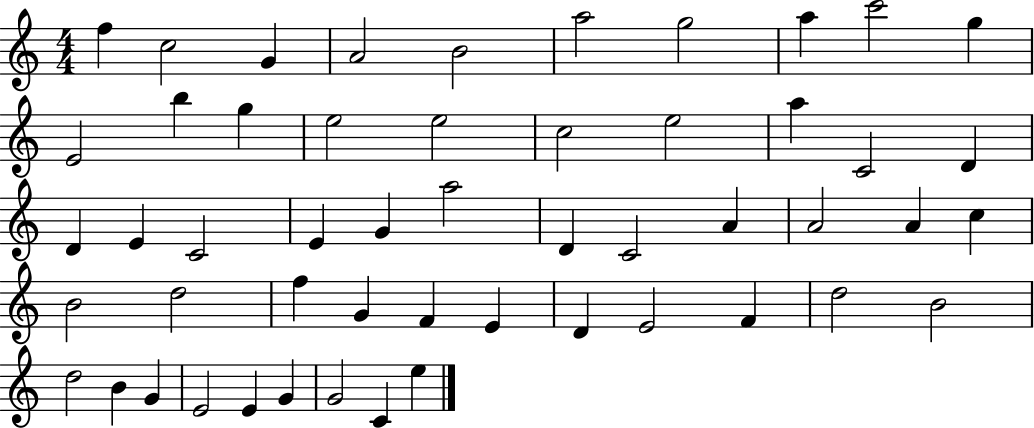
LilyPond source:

{
  \clef treble
  \numericTimeSignature
  \time 4/4
  \key c \major
  f''4 c''2 g'4 | a'2 b'2 | a''2 g''2 | a''4 c'''2 g''4 | \break e'2 b''4 g''4 | e''2 e''2 | c''2 e''2 | a''4 c'2 d'4 | \break d'4 e'4 c'2 | e'4 g'4 a''2 | d'4 c'2 a'4 | a'2 a'4 c''4 | \break b'2 d''2 | f''4 g'4 f'4 e'4 | d'4 e'2 f'4 | d''2 b'2 | \break d''2 b'4 g'4 | e'2 e'4 g'4 | g'2 c'4 e''4 | \bar "|."
}